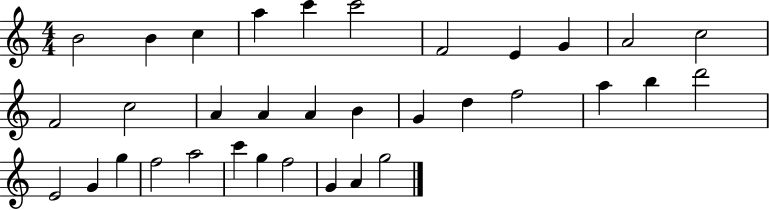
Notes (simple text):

B4/h B4/q C5/q A5/q C6/q C6/h F4/h E4/q G4/q A4/h C5/h F4/h C5/h A4/q A4/q A4/q B4/q G4/q D5/q F5/h A5/q B5/q D6/h E4/h G4/q G5/q F5/h A5/h C6/q G5/q F5/h G4/q A4/q G5/h